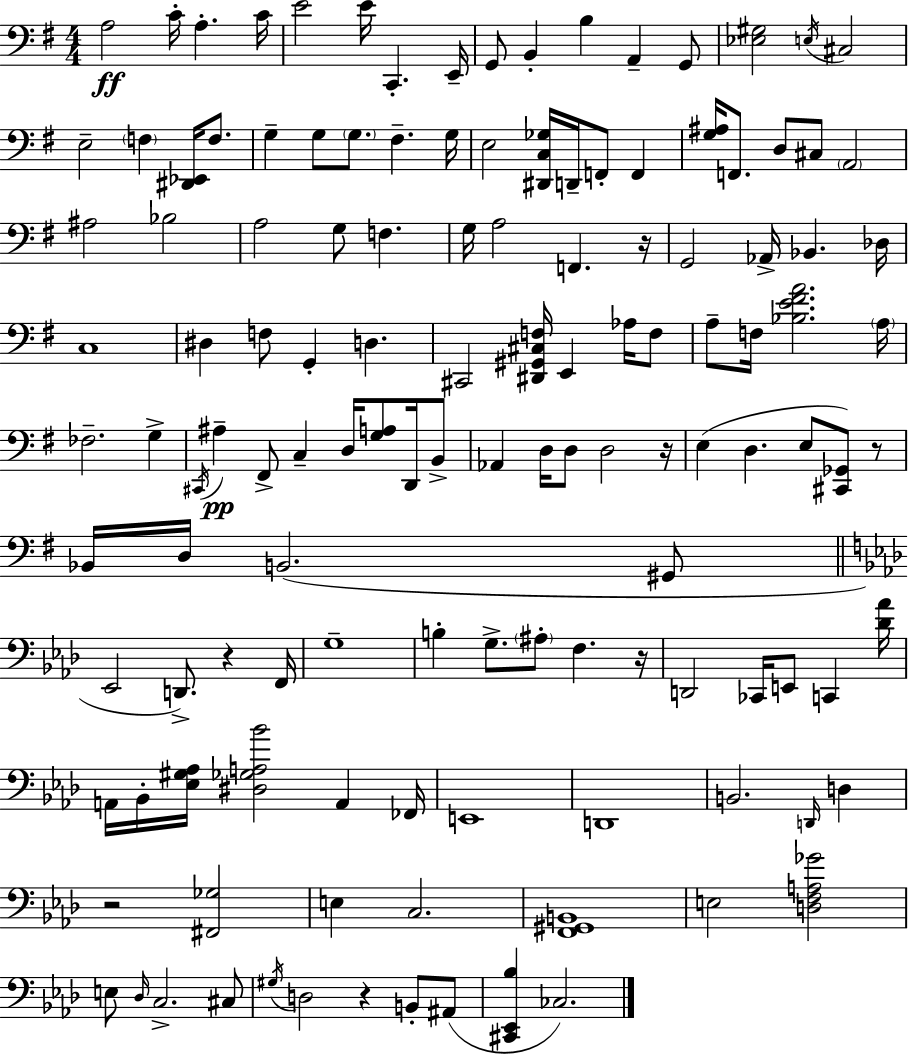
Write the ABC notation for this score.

X:1
T:
M:4/4
L:1/8
K:G clef=bass
!ff!A,4 .C/2 .A,3 C/2 | E4 E/2 .C,,3 !tenuto!E,,/2 | G,, .B,,2 B,2 !tenuto!A,,2 G,, | [_E,^G,]4 {/=E,/2} ^C,4 |
!tenuto!E,4 =F,2 [^D,,_E,,]/2 =F,3/2 | !tenuto!G,2 G, G,3/2 !tenuto!F,3 G,/2 | E,4 [^D,,C,_G,]/2 !tenuto!=D,,/2 .=F,, =F,,2 | [G,^A,]/2 =F,,3/2 D, ^C, =A,,4 |
^A,4 _B,4 | A,4 G, =F,3 | G,/2 A,4 =F,,3 z/2 | G,,4 !accent!_A,,/2 _B,,3 _D,/2 |
C,8 | ^D,2 =F, .G,,2 =D,3 | ^C,,4 [^D,,^G,,^C,=F,]/2 E,,2 _A,/2 =F, | !tenuto!A, =F,/2 [_B,E^FA]6 A,/2 |
!tenuto!_F,6 !accent!G,2 | {/^C,,/2} !pp!!tenuto!^A,2 !accent!F,, !tenuto!=C,2 D,/2 [G,=A,] D,,/2 !accent!B,, | _A,,2 D,/2 D, D,4 z/2 | (E,2 D,3 E, [^C,,_G,,]) z |
_B,,/2 D,/2 (=B,,6 ^G,, ||
K:Ab clef=bass
E,,4 !accent!=D,,3/2) z2 F,,/2 | !tenuto!G,8 | .=B,2 !accent!G,3/2 .^A, F,3 z/2 | =D,,4 _C,,/2 =E,, =C,,2 [_DA]/2 |
=A,,/2 .B,,/2 [E,^G,_A,]/2 [^D,_G,=A,B]4 =A,,2 _F,,/2 | =E,,8 | =D,,8 | =B,,6 {=D,,/2} =D,2 |
z4 [^F,,_G,]4 | =E,2 C,6 | [F,,^G,,=B,,]8 | =E,4 [=D,F,=A,_G]4 |
=E, {D,/2} !accent!C,6 ^C, | {/^G,/2} =D,4 z2 .=B,, (^A,, | [^C,,E,,B,]2 _C,6) |]